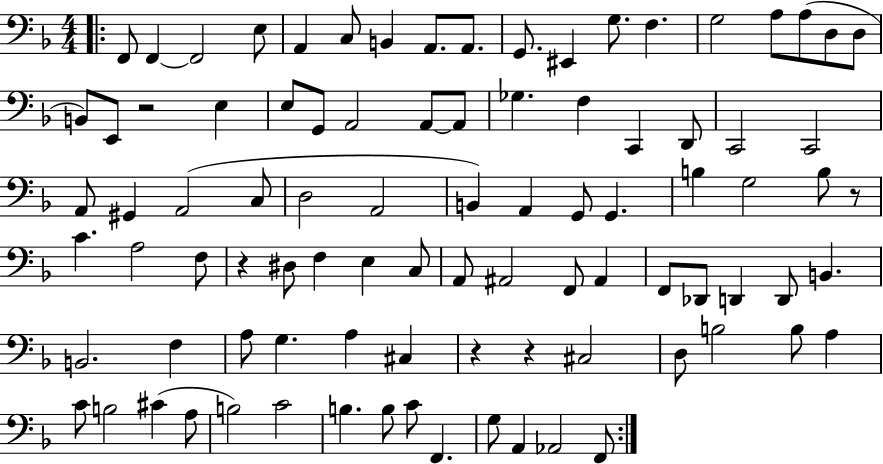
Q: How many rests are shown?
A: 5